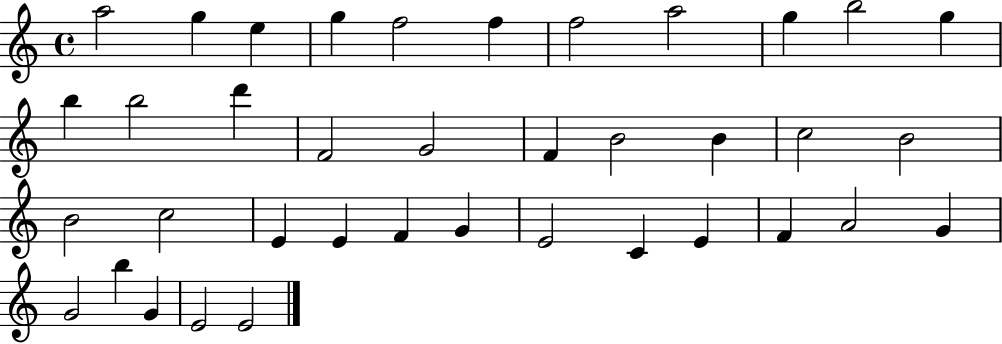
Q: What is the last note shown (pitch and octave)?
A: E4